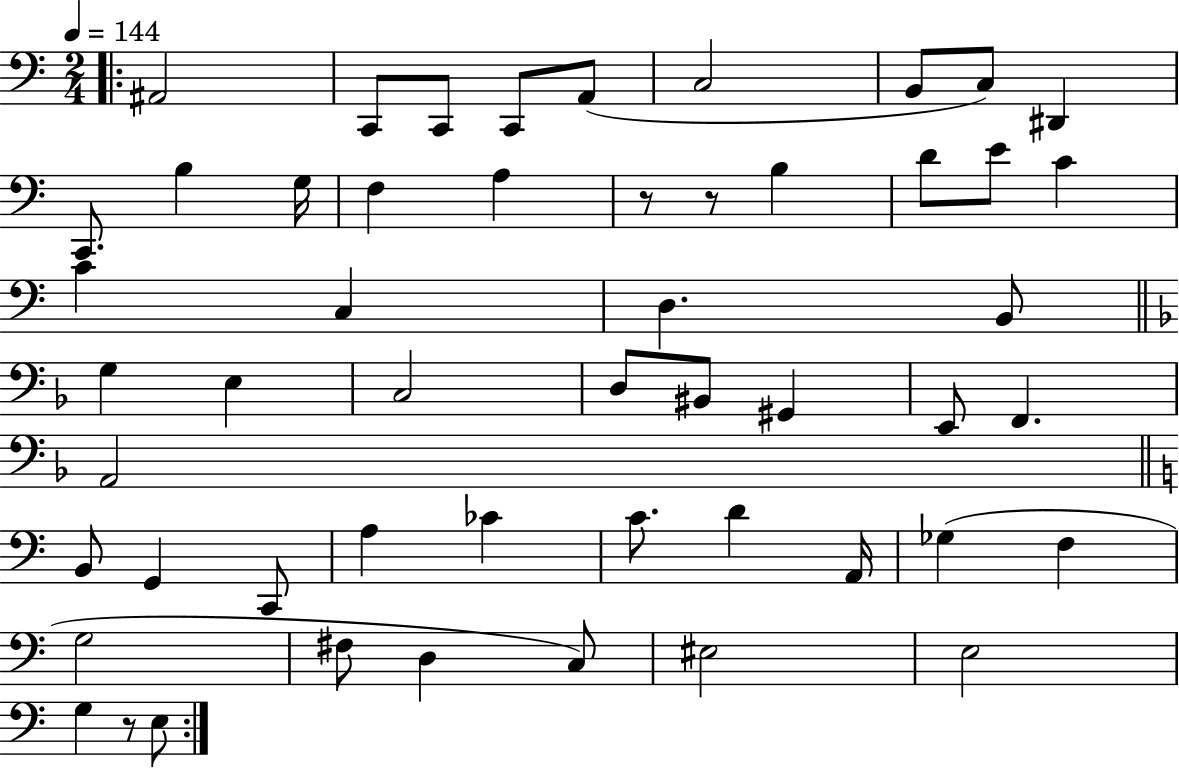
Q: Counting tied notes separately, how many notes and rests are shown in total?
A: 52